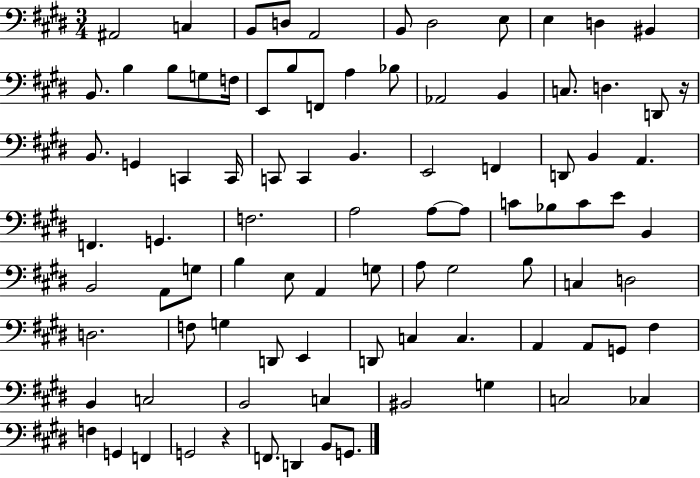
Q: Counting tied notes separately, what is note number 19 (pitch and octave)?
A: F2